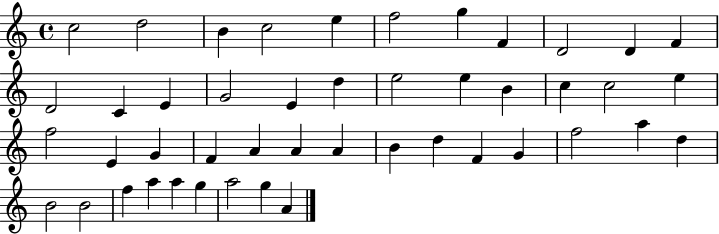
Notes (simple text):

C5/h D5/h B4/q C5/h E5/q F5/h G5/q F4/q D4/h D4/q F4/q D4/h C4/q E4/q G4/h E4/q D5/q E5/h E5/q B4/q C5/q C5/h E5/q F5/h E4/q G4/q F4/q A4/q A4/q A4/q B4/q D5/q F4/q G4/q F5/h A5/q D5/q B4/h B4/h F5/q A5/q A5/q G5/q A5/h G5/q A4/q